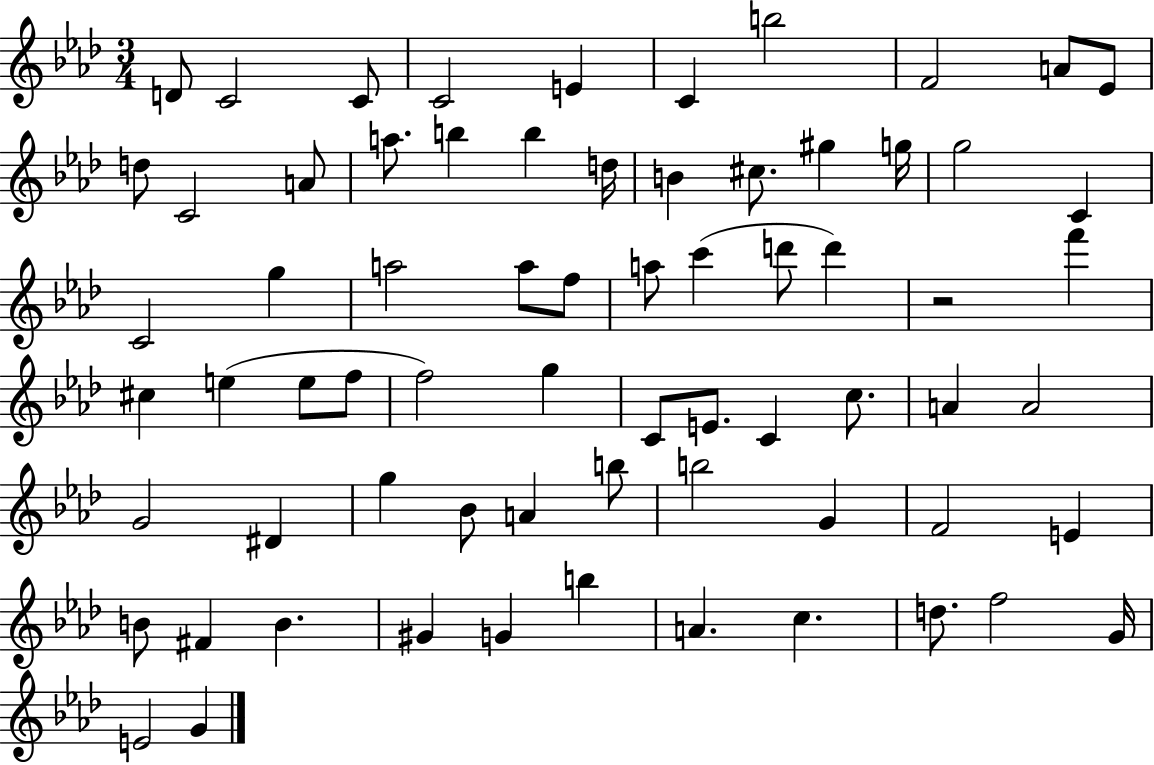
{
  \clef treble
  \numericTimeSignature
  \time 3/4
  \key aes \major
  d'8 c'2 c'8 | c'2 e'4 | c'4 b''2 | f'2 a'8 ees'8 | \break d''8 c'2 a'8 | a''8. b''4 b''4 d''16 | b'4 cis''8. gis''4 g''16 | g''2 c'4 | \break c'2 g''4 | a''2 a''8 f''8 | a''8 c'''4( d'''8 d'''4) | r2 f'''4 | \break cis''4 e''4( e''8 f''8 | f''2) g''4 | c'8 e'8. c'4 c''8. | a'4 a'2 | \break g'2 dis'4 | g''4 bes'8 a'4 b''8 | b''2 g'4 | f'2 e'4 | \break b'8 fis'4 b'4. | gis'4 g'4 b''4 | a'4. c''4. | d''8. f''2 g'16 | \break e'2 g'4 | \bar "|."
}